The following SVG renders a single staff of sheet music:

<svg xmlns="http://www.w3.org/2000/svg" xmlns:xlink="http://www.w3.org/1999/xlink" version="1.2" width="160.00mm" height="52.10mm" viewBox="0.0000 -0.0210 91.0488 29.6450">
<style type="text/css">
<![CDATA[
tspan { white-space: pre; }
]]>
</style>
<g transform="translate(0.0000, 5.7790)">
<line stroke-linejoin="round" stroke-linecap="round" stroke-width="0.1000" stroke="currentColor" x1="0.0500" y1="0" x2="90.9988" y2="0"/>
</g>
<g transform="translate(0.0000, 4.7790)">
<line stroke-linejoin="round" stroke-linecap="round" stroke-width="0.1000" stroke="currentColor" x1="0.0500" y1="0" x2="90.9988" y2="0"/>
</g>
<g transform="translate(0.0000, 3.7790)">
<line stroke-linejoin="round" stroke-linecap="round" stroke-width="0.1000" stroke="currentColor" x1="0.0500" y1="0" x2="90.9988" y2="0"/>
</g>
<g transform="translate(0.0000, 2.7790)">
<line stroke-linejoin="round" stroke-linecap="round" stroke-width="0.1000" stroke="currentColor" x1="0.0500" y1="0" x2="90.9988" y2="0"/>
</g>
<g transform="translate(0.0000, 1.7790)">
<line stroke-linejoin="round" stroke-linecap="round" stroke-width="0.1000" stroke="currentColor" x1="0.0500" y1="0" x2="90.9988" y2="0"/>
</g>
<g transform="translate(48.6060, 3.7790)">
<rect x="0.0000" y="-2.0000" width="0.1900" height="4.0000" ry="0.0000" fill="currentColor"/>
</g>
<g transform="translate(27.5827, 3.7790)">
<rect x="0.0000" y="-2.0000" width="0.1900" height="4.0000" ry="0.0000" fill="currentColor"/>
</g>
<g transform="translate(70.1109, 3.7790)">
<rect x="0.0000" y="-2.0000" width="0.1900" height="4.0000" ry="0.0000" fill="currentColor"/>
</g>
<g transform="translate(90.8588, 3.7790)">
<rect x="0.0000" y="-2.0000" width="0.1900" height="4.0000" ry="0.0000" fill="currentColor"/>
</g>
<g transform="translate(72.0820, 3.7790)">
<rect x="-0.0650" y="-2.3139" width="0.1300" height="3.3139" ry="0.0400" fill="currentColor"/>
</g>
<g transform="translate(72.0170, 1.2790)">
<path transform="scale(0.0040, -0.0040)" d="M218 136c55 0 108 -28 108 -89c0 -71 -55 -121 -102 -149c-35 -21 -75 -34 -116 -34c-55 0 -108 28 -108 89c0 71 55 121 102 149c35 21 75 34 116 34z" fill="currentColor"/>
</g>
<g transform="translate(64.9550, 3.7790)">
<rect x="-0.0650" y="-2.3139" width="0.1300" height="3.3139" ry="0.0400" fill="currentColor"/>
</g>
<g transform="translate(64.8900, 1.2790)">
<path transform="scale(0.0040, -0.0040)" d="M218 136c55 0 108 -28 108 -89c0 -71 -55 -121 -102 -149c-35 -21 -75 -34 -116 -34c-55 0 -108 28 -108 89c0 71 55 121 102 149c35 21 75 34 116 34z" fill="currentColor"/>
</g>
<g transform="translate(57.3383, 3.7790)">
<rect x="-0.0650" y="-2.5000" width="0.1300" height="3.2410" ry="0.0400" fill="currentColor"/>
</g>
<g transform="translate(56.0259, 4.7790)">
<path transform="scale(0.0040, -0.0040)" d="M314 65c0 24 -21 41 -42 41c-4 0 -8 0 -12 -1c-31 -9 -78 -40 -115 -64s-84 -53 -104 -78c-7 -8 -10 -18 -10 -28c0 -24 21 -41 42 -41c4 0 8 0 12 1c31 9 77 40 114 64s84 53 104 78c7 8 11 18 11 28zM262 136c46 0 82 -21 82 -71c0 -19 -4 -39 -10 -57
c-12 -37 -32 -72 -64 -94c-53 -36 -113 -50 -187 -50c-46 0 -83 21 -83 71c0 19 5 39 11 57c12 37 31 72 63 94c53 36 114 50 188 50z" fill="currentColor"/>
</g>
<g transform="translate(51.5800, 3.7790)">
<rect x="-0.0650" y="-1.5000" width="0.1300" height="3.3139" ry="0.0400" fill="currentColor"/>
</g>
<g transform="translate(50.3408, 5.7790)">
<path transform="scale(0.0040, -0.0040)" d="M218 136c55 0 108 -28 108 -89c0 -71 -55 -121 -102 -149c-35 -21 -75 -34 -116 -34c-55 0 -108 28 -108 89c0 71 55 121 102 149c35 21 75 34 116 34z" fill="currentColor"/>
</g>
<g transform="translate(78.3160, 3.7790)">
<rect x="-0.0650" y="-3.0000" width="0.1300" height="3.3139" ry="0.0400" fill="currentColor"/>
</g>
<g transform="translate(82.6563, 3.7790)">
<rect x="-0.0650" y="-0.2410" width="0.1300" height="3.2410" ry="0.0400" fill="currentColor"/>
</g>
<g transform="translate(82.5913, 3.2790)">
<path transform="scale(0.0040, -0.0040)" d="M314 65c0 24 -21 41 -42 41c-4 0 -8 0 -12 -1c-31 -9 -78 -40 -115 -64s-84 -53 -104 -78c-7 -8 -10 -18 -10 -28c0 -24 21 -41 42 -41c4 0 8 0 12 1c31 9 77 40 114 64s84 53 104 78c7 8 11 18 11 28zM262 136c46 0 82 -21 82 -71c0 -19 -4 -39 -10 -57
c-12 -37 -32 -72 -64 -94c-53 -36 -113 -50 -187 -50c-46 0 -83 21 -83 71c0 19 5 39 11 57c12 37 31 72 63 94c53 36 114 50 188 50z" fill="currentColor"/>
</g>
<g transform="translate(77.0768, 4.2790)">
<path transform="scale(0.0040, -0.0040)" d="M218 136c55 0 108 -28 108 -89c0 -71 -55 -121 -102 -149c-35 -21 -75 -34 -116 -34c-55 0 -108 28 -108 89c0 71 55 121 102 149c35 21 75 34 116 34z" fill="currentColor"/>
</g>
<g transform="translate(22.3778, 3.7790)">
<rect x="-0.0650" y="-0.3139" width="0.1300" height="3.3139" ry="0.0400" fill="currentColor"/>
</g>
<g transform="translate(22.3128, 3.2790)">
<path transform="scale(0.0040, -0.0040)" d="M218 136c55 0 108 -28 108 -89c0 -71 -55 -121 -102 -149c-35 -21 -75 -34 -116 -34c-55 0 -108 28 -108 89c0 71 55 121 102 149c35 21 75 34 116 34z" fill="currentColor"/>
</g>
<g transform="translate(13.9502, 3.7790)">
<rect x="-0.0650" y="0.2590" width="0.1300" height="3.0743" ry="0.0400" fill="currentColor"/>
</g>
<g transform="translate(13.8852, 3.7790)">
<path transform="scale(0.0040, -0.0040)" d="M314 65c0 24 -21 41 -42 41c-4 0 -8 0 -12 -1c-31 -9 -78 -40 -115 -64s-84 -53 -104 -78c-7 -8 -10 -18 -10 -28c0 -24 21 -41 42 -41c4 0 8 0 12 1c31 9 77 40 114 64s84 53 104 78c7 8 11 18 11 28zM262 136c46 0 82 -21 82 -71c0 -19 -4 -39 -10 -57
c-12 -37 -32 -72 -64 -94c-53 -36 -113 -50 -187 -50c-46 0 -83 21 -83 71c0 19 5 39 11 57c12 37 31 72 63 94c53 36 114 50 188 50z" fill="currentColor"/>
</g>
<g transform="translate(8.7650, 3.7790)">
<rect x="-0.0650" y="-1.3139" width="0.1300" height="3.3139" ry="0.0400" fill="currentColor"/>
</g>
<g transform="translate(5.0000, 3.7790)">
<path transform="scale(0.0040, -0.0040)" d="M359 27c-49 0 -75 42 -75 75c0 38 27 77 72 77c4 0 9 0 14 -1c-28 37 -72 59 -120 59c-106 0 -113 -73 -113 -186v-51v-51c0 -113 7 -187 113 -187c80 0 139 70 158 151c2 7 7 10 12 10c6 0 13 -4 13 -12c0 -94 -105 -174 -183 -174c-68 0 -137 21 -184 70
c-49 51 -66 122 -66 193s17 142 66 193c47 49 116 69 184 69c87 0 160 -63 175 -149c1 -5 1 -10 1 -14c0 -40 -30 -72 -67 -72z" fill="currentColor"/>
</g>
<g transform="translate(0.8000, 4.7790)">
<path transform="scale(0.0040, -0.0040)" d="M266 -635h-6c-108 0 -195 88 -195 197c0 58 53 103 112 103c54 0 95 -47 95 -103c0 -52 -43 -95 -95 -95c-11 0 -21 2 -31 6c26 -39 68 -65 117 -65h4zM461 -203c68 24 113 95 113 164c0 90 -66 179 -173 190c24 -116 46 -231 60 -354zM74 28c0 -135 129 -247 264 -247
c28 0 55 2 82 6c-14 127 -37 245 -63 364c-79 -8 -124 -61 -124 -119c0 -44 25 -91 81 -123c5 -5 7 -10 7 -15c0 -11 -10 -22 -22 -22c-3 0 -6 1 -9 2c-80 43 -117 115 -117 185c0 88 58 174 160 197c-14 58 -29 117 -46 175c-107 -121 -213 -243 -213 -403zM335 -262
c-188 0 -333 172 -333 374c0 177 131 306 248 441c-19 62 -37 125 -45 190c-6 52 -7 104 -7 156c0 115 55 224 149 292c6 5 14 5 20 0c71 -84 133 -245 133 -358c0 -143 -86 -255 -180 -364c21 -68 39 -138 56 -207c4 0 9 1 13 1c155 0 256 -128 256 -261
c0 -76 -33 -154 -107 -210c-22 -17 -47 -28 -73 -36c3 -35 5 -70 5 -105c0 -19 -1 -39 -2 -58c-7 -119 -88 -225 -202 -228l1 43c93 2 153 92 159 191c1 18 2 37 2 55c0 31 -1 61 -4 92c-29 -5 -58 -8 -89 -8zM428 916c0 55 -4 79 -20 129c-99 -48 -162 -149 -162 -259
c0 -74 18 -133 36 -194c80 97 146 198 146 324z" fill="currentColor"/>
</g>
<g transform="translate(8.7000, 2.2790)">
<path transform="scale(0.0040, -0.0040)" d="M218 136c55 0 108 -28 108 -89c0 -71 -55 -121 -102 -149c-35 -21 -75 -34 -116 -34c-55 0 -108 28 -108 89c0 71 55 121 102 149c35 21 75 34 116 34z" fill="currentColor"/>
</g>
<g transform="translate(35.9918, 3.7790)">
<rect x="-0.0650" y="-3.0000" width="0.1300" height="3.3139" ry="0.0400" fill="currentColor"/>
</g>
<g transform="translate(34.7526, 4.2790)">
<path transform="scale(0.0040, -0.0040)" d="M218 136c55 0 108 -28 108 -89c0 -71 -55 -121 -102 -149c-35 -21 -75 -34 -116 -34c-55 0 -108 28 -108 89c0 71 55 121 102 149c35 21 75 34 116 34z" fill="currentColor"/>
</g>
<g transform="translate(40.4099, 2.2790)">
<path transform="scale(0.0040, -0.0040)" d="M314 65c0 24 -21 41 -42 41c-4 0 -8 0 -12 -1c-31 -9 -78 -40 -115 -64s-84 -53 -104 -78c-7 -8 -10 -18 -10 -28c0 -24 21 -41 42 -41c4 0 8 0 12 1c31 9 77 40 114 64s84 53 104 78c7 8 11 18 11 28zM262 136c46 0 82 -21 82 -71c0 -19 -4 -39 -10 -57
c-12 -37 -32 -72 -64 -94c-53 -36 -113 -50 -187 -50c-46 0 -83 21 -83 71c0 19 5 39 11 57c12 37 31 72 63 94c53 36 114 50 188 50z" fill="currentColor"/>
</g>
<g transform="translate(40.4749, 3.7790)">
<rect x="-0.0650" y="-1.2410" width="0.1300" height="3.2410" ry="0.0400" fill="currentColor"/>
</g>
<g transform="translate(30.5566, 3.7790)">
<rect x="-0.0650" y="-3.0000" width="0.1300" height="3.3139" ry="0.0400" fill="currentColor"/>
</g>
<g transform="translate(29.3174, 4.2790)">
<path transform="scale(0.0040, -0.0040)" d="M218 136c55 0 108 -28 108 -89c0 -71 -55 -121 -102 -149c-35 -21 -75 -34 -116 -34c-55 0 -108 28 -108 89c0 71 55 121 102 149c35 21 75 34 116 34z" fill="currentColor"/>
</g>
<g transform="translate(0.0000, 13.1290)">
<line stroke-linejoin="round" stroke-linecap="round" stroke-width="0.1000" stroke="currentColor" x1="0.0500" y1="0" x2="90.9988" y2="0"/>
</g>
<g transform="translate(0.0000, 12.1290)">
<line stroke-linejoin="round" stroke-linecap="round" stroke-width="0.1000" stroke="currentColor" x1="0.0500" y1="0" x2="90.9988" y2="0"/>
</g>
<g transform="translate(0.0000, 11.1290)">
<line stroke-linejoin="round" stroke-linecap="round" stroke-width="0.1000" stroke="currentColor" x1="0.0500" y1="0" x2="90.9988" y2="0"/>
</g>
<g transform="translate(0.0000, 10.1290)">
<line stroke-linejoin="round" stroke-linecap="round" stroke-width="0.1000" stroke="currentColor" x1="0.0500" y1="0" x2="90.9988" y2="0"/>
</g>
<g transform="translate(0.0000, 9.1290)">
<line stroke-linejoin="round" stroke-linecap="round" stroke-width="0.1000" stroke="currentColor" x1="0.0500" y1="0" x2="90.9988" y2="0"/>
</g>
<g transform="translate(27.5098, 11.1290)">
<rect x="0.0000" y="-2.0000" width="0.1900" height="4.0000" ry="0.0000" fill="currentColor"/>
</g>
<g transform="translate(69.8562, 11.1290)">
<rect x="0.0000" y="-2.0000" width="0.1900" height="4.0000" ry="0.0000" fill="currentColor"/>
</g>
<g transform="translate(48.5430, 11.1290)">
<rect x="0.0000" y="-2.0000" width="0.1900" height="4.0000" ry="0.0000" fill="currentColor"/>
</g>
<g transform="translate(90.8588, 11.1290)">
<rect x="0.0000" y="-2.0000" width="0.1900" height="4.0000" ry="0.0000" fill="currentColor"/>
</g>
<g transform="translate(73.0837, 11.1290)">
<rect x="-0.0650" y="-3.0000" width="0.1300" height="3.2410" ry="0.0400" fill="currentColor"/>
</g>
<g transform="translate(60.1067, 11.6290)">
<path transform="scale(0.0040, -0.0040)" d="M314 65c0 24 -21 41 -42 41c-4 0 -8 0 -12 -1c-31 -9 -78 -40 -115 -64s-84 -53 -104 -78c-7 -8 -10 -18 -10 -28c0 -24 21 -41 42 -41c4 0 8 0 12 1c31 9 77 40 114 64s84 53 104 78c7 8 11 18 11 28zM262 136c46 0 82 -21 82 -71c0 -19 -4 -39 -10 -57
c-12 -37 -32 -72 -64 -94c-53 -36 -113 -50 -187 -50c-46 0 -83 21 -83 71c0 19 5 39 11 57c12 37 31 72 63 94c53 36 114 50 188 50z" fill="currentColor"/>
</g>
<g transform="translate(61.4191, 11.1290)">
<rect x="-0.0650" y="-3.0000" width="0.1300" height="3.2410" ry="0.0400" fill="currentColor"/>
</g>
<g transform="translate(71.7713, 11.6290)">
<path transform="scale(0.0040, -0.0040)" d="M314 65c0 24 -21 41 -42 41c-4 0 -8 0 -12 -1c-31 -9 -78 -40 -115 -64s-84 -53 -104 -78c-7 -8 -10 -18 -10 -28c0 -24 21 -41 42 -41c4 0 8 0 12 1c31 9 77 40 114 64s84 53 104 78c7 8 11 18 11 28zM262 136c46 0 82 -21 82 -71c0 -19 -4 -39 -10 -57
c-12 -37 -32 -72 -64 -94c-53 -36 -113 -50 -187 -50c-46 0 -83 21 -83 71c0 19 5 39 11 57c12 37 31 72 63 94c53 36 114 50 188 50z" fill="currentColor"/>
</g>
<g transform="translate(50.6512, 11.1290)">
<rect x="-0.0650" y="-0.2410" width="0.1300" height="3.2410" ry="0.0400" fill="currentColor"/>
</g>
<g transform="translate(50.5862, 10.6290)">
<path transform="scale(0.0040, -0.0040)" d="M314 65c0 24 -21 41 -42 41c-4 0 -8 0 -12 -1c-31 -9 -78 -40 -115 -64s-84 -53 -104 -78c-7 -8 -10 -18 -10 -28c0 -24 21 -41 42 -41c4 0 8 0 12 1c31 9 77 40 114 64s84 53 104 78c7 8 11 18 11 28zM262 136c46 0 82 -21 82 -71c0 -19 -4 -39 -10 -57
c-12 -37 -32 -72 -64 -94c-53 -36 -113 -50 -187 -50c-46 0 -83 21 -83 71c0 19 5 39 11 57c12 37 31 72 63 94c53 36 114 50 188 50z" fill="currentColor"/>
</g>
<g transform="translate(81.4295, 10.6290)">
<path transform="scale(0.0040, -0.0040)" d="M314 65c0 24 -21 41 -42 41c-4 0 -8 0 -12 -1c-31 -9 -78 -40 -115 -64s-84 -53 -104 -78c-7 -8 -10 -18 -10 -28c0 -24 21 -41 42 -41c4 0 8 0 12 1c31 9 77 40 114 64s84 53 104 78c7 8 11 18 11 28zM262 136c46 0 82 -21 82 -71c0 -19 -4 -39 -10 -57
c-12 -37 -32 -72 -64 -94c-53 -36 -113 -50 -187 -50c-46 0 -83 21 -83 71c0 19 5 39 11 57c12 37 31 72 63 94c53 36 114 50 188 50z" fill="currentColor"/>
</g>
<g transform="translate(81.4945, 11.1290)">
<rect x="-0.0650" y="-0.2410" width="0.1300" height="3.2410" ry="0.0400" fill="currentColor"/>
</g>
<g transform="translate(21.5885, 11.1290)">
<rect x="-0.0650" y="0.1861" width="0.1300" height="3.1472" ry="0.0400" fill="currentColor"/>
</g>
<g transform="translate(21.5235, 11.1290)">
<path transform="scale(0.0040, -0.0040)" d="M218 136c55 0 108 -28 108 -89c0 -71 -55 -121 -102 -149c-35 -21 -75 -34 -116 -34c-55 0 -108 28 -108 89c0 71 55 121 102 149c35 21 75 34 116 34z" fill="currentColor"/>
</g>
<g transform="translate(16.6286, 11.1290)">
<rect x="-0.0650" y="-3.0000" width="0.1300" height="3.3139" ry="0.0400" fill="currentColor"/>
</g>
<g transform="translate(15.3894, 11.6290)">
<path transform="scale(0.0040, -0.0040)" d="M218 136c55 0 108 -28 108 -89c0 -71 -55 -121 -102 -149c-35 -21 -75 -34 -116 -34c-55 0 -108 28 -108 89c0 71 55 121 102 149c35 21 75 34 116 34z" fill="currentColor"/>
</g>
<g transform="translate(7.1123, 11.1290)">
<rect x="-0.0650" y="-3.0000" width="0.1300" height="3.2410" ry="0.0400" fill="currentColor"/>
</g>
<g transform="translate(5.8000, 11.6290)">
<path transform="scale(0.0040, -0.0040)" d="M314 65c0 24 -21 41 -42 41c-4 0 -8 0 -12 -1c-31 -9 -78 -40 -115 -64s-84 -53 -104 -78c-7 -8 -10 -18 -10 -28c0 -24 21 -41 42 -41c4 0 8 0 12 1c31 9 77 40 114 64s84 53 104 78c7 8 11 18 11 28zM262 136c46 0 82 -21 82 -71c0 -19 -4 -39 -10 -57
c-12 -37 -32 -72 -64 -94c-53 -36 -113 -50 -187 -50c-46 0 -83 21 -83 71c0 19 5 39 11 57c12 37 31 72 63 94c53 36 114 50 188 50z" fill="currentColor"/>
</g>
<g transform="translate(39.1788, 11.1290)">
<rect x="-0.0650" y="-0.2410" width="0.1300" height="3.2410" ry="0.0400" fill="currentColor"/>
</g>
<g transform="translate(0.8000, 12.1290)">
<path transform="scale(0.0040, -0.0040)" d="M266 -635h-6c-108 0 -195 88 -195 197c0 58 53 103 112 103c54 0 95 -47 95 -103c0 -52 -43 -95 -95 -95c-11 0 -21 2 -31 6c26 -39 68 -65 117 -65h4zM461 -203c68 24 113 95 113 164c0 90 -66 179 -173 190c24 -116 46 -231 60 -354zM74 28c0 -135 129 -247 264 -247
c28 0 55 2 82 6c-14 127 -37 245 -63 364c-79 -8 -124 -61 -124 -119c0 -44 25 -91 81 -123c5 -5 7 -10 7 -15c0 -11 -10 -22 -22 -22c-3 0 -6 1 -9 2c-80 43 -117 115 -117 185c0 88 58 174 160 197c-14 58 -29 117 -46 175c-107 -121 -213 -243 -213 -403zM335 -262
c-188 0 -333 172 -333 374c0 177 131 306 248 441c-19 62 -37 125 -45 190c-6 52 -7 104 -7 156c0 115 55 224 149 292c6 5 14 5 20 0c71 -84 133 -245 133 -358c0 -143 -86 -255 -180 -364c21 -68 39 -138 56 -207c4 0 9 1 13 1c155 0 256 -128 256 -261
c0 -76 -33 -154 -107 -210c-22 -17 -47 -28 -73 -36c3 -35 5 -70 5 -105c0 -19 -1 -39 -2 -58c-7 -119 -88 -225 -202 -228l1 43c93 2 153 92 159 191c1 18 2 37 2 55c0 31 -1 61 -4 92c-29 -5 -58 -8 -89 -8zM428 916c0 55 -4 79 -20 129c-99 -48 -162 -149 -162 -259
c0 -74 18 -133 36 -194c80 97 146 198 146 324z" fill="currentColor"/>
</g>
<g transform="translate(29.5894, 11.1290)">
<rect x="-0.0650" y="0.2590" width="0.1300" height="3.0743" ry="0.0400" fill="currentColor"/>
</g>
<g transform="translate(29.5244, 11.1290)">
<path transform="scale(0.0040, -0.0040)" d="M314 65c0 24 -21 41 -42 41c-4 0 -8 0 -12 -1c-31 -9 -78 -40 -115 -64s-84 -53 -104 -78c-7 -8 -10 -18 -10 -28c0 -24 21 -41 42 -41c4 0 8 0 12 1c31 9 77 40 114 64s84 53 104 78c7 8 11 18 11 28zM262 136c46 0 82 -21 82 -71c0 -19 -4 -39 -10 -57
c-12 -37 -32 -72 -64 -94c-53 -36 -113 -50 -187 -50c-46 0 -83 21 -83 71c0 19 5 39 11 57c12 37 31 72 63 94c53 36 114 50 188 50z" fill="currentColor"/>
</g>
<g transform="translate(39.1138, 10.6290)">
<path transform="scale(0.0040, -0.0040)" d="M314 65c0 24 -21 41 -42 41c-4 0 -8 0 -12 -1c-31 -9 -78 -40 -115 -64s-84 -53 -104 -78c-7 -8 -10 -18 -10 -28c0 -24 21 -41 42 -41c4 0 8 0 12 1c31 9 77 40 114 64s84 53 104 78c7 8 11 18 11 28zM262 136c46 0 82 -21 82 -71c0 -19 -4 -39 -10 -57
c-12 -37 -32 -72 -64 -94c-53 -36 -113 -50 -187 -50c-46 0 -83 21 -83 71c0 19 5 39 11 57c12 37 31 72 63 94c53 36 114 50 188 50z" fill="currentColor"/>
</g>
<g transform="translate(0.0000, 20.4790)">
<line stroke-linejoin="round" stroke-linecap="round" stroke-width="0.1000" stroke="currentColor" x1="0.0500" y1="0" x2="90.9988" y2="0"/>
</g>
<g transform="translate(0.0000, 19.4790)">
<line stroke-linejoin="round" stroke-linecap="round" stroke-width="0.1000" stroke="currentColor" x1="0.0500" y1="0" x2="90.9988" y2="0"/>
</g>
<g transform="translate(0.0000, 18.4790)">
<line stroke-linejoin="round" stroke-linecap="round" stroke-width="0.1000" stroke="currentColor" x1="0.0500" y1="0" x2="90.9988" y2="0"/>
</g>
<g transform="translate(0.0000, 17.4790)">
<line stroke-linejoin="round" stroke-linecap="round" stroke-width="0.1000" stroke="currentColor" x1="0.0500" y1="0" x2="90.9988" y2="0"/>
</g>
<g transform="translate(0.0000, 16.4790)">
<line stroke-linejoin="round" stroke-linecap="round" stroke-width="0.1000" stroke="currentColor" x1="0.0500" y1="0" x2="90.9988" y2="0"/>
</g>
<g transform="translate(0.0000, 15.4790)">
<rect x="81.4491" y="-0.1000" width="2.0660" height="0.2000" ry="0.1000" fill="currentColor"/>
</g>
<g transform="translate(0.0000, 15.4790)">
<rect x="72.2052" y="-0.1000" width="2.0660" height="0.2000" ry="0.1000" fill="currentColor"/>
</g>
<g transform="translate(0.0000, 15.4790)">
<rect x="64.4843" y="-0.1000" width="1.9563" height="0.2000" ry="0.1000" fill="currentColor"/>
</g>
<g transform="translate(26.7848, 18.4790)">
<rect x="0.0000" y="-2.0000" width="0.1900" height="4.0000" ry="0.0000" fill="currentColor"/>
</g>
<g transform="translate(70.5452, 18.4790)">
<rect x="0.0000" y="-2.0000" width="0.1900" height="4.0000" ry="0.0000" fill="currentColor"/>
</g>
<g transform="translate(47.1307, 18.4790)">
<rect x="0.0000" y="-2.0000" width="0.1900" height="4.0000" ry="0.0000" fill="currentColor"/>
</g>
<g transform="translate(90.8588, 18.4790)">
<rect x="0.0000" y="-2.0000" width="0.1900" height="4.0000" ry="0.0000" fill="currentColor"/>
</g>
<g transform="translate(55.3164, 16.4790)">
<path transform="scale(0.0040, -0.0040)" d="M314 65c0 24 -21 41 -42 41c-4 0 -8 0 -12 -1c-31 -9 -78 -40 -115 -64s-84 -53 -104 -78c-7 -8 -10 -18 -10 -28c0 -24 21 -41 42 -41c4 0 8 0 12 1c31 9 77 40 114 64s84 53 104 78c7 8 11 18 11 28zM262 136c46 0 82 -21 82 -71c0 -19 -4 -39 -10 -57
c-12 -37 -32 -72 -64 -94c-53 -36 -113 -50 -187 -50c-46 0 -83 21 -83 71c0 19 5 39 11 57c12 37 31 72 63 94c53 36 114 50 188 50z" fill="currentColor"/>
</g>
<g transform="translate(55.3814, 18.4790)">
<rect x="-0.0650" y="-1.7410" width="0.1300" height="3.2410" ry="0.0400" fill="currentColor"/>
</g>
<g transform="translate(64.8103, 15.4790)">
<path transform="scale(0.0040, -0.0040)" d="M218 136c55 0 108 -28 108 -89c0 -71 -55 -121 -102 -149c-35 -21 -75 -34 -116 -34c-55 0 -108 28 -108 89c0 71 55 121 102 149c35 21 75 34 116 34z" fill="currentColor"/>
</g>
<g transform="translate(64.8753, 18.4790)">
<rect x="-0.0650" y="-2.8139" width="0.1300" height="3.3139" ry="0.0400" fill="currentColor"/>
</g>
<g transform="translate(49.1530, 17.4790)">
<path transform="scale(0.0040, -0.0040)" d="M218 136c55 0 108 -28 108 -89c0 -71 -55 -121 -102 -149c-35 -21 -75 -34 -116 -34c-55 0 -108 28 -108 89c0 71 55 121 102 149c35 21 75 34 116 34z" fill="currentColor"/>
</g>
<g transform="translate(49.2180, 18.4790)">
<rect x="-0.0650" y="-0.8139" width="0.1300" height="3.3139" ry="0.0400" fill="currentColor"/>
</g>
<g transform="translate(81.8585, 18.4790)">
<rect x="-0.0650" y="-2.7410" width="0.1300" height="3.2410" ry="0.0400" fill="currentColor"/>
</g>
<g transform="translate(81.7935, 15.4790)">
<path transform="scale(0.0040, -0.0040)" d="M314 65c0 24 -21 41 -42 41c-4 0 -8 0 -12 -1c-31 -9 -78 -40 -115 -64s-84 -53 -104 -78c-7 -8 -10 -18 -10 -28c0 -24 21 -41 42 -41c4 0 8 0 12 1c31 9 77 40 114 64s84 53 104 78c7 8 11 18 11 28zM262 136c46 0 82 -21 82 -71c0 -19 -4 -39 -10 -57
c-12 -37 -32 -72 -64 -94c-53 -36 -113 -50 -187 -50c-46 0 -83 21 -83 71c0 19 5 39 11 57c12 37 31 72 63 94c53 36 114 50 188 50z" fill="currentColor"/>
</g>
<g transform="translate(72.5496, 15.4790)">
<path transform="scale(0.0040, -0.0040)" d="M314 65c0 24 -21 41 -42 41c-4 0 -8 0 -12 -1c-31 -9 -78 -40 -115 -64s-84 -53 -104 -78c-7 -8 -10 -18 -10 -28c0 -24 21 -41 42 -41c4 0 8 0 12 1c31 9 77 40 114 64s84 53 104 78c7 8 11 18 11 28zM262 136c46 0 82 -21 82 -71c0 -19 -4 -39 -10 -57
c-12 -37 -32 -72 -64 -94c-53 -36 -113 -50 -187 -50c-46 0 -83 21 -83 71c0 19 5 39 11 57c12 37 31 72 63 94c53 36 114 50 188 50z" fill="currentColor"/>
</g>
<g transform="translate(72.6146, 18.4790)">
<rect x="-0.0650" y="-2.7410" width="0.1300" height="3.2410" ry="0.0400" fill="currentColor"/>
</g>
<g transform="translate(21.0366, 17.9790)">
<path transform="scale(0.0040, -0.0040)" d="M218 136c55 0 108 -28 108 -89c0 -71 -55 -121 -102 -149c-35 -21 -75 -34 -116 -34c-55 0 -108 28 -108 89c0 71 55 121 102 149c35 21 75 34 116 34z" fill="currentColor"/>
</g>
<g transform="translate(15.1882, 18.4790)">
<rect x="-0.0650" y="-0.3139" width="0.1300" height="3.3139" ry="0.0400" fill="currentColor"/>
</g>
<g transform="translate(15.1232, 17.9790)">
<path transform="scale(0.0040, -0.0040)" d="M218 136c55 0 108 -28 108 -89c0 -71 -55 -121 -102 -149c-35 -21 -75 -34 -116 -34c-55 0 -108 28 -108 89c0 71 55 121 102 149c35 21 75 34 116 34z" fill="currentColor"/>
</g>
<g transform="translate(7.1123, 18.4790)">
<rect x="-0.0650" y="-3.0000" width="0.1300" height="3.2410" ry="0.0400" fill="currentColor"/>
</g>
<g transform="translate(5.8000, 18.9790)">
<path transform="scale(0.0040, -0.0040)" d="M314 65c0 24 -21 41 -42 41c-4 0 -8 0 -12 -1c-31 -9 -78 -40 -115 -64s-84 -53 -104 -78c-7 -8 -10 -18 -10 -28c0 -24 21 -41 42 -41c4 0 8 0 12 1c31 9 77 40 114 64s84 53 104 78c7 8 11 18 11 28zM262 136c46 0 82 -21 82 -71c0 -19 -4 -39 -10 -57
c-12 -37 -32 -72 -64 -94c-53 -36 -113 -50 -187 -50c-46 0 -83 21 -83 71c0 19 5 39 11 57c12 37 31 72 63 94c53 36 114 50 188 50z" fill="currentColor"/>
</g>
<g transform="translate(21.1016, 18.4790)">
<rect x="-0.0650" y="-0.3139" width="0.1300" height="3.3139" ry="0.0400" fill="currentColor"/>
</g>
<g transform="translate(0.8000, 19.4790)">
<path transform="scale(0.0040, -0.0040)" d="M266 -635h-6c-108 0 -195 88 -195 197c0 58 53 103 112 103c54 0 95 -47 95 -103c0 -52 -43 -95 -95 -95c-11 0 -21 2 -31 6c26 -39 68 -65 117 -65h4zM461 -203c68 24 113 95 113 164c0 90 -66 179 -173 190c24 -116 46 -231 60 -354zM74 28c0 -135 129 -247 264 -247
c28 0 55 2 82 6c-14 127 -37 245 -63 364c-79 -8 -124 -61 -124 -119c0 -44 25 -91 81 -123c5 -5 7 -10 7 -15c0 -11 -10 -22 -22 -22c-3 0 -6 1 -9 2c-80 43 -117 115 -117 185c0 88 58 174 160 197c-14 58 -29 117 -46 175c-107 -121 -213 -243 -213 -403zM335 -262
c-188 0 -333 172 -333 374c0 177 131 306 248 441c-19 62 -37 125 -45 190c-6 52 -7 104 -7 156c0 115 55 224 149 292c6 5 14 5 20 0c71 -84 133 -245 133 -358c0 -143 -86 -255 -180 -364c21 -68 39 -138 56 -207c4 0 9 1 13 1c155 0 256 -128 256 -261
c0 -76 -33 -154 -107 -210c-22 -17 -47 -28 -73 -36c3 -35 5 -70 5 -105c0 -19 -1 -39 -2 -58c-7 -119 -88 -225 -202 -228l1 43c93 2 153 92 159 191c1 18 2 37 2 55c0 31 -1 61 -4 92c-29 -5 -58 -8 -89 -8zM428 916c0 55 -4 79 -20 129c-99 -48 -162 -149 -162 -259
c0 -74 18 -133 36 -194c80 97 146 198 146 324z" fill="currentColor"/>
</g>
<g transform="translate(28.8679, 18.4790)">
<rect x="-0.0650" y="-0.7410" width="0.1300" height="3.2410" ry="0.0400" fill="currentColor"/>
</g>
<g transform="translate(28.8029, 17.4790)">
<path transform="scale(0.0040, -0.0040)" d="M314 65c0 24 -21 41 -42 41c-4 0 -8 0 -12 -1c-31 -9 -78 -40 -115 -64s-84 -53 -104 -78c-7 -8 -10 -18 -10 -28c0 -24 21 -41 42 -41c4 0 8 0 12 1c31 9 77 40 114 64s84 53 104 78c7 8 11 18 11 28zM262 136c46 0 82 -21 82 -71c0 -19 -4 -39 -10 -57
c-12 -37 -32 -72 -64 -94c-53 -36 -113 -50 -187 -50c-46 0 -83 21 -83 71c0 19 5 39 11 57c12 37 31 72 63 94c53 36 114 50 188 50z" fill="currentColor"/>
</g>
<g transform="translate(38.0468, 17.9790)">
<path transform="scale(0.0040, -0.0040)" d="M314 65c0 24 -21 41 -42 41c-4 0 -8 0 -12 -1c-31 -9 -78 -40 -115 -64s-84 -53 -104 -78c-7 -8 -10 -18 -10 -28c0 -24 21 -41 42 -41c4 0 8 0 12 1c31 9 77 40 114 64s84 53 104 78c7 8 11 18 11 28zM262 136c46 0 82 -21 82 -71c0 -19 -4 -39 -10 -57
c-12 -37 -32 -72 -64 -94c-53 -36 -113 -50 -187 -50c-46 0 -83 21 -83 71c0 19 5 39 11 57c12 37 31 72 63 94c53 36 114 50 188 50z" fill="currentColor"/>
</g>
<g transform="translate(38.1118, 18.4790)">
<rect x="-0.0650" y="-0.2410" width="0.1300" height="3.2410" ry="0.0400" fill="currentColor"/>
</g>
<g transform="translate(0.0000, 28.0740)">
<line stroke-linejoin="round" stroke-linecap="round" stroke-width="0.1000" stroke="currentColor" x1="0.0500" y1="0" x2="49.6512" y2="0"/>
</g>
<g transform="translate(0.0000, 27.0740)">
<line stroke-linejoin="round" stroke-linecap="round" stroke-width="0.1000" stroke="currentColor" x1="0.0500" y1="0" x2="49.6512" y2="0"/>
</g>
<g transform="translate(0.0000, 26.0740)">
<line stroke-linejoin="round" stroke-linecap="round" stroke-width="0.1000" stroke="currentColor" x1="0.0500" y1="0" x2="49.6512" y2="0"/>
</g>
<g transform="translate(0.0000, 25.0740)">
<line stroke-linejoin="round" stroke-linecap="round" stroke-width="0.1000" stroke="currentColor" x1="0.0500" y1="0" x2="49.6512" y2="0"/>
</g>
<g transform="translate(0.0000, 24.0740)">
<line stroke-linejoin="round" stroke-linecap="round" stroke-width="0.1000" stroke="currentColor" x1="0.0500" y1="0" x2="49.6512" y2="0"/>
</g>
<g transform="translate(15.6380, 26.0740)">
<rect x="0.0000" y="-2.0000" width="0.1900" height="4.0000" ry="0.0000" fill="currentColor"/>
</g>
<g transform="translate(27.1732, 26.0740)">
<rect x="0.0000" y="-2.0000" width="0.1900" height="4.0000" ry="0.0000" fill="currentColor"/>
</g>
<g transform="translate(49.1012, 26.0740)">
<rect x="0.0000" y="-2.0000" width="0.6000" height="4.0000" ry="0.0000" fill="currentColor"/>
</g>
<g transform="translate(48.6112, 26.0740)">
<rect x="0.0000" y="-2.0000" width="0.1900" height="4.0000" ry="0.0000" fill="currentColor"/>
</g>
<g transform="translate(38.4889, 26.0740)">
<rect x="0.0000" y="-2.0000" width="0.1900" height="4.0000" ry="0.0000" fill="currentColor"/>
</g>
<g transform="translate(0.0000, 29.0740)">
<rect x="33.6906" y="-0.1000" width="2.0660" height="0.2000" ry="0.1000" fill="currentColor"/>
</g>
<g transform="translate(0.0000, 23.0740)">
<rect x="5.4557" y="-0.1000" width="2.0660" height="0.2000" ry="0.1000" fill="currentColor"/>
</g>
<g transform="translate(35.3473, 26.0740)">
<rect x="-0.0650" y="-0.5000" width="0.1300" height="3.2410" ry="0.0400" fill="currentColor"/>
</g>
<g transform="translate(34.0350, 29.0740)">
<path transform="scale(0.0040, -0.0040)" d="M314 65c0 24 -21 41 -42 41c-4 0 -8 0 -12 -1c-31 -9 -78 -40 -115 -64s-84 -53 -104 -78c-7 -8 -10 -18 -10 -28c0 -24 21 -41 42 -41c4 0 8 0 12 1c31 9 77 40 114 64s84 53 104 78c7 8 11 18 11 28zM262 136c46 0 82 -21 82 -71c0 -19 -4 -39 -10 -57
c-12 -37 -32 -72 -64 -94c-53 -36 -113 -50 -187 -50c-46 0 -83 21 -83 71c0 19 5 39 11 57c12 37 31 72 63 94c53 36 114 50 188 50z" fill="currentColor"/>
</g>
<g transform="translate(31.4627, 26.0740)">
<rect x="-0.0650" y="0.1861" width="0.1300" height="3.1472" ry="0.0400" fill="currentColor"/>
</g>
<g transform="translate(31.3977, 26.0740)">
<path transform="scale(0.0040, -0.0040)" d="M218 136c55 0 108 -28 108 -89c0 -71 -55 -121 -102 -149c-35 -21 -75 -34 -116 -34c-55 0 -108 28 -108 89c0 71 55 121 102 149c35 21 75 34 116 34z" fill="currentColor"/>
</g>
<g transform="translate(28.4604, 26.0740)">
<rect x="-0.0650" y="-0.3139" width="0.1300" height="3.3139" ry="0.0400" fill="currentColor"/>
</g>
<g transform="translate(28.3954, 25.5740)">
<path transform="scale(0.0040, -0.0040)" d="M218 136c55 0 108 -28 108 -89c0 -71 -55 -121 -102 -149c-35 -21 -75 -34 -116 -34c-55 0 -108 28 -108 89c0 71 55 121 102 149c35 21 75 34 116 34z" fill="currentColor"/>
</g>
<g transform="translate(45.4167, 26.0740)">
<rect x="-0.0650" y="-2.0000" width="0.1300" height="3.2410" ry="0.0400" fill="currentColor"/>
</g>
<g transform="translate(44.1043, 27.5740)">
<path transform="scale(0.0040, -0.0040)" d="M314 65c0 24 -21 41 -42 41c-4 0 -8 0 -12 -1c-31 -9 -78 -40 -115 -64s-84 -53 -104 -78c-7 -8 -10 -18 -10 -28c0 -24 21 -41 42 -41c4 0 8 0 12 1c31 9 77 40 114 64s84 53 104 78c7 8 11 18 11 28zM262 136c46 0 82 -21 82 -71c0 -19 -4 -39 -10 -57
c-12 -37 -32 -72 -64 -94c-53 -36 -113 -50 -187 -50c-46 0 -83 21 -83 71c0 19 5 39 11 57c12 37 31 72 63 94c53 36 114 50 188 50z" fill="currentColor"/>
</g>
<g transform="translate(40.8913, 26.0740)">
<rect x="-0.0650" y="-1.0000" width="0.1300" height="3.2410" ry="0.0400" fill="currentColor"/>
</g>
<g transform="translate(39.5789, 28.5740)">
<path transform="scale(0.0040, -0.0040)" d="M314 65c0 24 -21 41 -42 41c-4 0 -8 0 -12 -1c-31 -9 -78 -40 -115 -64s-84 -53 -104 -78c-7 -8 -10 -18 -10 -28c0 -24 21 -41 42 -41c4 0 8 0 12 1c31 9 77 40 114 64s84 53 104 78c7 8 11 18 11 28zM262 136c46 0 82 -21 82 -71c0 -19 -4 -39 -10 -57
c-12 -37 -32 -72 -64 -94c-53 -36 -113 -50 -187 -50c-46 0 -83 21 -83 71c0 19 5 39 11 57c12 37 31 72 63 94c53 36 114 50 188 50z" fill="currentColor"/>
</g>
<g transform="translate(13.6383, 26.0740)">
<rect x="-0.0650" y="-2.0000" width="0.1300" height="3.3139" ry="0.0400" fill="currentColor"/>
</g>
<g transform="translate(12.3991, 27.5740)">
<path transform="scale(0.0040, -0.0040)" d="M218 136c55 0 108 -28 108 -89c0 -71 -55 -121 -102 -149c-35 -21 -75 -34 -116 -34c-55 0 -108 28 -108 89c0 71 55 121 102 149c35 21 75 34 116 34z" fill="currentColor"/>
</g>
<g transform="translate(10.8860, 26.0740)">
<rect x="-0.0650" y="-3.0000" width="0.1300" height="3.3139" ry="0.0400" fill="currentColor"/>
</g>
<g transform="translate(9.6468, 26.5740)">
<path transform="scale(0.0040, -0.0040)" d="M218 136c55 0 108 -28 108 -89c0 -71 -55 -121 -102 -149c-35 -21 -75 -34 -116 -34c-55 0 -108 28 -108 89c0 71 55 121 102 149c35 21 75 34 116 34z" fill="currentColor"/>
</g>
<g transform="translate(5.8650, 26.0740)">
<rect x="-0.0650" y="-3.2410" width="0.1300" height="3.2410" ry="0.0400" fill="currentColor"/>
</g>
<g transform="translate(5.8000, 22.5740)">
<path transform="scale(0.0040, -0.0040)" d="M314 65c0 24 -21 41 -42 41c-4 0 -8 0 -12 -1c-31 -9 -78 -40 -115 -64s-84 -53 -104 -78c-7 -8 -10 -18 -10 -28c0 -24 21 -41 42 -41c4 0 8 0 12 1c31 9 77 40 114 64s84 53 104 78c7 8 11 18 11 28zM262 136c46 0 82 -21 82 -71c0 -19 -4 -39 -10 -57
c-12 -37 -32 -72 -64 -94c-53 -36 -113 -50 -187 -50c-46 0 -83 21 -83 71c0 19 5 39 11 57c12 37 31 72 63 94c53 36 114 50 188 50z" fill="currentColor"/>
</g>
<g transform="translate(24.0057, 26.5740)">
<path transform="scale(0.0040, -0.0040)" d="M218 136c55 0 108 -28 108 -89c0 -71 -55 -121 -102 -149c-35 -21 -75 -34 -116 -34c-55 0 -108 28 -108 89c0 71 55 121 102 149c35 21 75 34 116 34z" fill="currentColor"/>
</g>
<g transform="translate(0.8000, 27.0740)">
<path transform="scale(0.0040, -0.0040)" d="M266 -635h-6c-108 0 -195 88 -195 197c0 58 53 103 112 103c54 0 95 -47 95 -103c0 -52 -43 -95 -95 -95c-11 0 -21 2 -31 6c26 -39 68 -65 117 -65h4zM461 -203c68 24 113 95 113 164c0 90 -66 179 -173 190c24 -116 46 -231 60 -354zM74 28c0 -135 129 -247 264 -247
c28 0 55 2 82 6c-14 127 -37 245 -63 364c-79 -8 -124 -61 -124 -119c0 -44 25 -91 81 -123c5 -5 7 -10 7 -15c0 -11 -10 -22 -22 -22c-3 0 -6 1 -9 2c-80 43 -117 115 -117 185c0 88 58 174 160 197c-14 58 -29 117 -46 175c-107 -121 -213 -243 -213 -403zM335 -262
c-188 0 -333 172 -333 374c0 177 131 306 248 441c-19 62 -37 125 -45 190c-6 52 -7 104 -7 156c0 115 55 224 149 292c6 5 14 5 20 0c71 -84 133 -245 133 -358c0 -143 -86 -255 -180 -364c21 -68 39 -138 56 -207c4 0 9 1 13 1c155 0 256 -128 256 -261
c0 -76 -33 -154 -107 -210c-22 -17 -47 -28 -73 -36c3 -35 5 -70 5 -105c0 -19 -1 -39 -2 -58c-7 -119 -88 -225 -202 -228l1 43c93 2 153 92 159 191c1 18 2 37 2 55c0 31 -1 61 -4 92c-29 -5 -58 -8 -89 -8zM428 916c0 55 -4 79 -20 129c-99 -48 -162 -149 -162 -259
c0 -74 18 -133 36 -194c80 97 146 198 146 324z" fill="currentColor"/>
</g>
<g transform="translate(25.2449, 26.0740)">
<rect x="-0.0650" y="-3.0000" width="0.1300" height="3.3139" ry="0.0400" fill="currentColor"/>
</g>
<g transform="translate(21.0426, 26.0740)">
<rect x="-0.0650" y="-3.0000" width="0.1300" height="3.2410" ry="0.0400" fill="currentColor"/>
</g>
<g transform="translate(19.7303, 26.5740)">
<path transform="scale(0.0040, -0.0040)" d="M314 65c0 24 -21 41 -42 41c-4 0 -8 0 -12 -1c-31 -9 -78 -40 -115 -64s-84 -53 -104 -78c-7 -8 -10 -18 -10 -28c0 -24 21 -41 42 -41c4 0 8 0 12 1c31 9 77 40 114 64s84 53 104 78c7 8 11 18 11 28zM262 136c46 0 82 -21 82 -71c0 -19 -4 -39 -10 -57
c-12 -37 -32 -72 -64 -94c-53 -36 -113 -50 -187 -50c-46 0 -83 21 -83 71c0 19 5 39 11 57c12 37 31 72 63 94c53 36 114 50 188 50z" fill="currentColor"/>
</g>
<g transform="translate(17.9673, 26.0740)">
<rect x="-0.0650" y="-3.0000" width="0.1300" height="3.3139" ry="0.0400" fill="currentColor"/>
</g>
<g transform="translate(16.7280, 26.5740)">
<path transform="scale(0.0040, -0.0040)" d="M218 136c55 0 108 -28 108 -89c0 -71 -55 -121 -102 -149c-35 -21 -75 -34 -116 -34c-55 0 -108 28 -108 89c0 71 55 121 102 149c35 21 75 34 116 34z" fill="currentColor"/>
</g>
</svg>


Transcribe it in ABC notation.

X:1
T:
M:C
L:1/8
K:C
e2 B4 c2 | A2 A2 e4 | E2 G4 g2 | g2 A2 c4 |
A4 A2 B2 | B4 c4 | c4 A4 | A4 c4 |
A4 c2 c2 | d4 c4 | d2 f4 a2 | a4 a4 |
b4 A2 F2 | A2 A4 A2 | c2 B2 C4 | D4 F4 |]